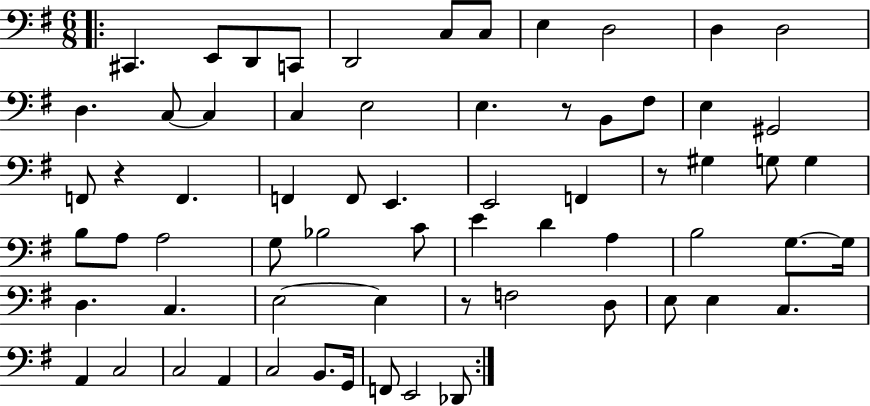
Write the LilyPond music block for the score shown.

{
  \clef bass
  \numericTimeSignature
  \time 6/8
  \key g \major
  \repeat volta 2 { \bar ".|:" cis,4. e,8 d,8 c,8 | d,2 c8 c8 | e4 d2 | d4 d2 | \break d4. c8~ c4 | c4 e2 | e4. r8 b,8 fis8 | e4 gis,2 | \break f,8 r4 f,4. | f,4 f,8 e,4. | e,2 f,4 | r8 gis4 g8 g4 | \break b8 a8 a2 | g8 bes2 c'8 | e'4 d'4 a4 | b2 g8.~ g16 | \break d4. c4. | e2~ e4 | r8 f2 d8 | e8 e4 c4. | \break a,4 c2 | c2 a,4 | c2 b,8. g,16 | f,8 e,2 des,8 | \break }
}